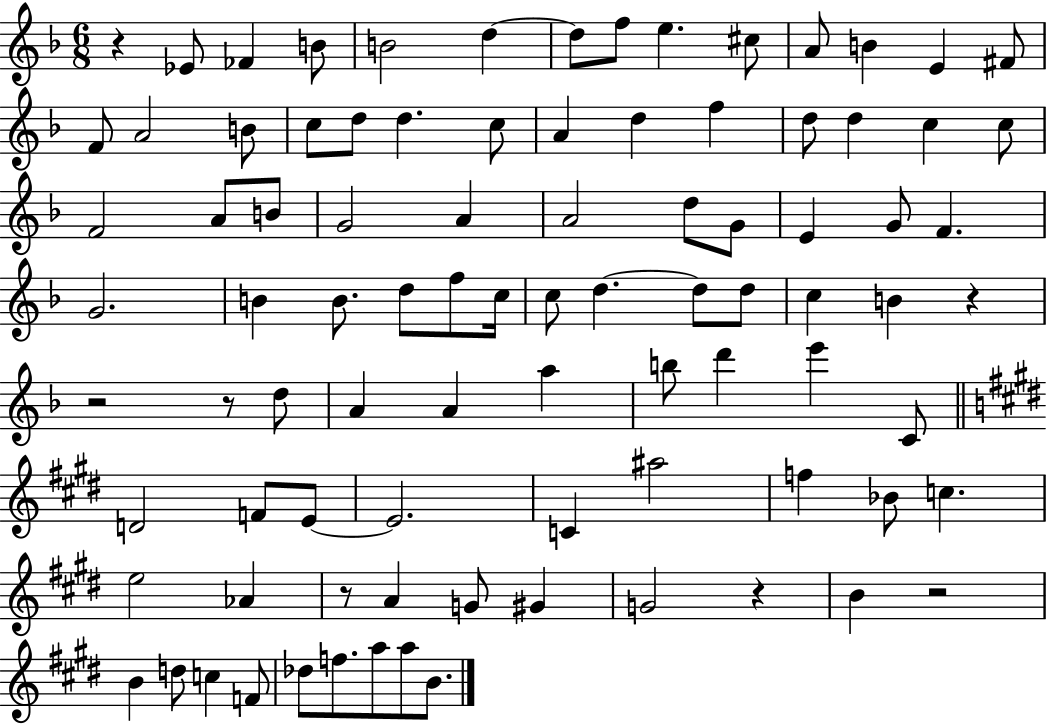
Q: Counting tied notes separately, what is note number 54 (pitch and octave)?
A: A5